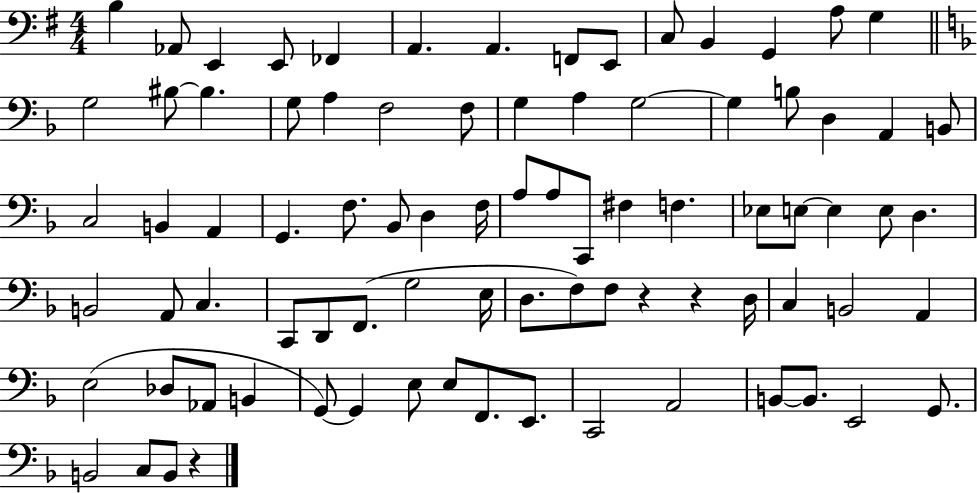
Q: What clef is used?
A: bass